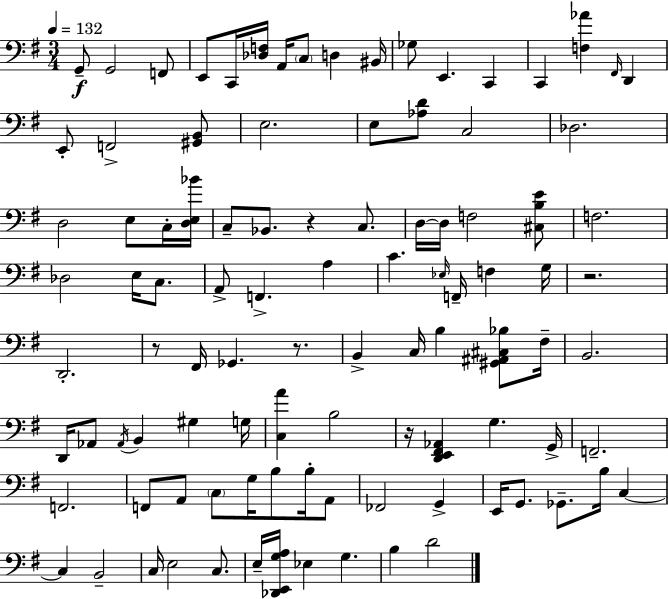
G2/e G2/h F2/e E2/e C2/s [Db3,F3]/s A2/s C3/e D3/q B#2/s Gb3/e E2/q. C2/q C2/q [F3,Ab4]/q {F#2/s} D2/q E2/e F2/h [G#2,B2]/e E3/h. E3/e [Ab3,D4]/e C3/h Db3/h. D3/h E3/e C3/s [D3,E3,Bb4]/s C3/e Bb2/e. R/q C3/e. D3/s D3/s F3/h [C#3,B3,E4]/e F3/h. Db3/h E3/s C3/e. A2/e F2/q. A3/q C4/q. {Eb3/s} F2/s F3/q G3/s R/h. D2/h. R/e F#2/s Gb2/q. R/e. B2/q C3/s B3/q [G#2,A#2,C#3,Bb3]/e F#3/s B2/h. D2/s Ab2/e {Ab2/s} B2/q G#3/q G3/s [C3,A4]/q B3/h R/s [D2,E2,F#2,Ab2]/q G3/q. G2/s F2/h. F2/h. F2/e A2/e C3/e G3/s B3/e B3/s A2/e Fb2/h G2/q E2/s G2/e. Gb2/e. B3/s C3/q C3/q B2/h C3/s E3/h C3/e. E3/s [Db2,E2,G3,A3]/s Eb3/q G3/q. B3/q D4/h